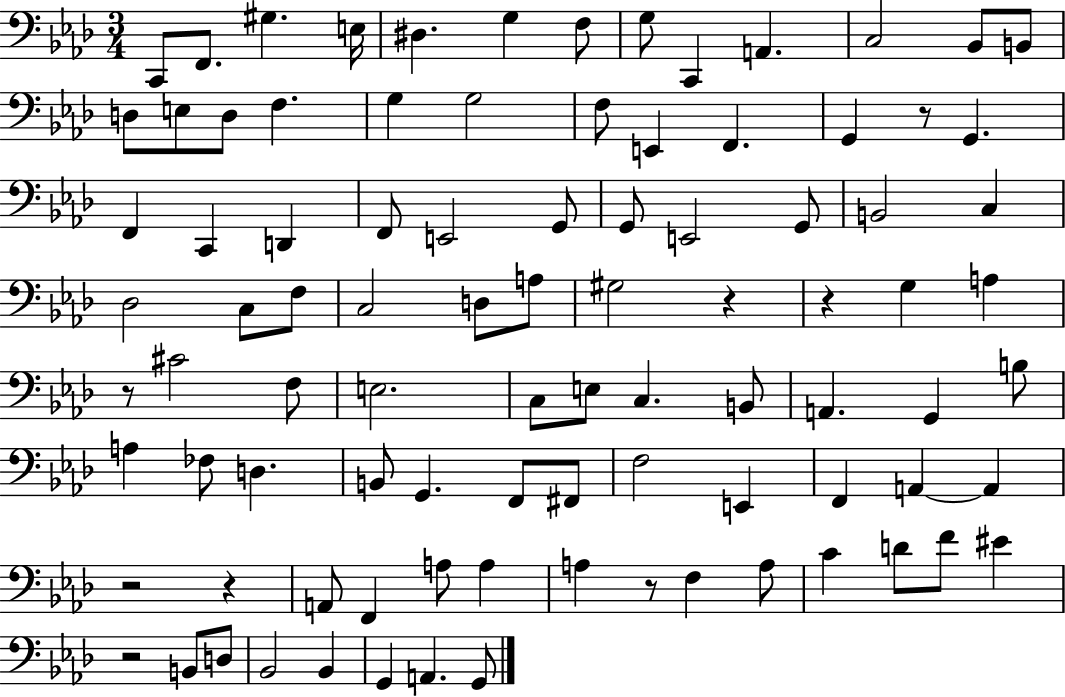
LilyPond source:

{
  \clef bass
  \numericTimeSignature
  \time 3/4
  \key aes \major
  c,8 f,8. gis4. e16 | dis4. g4 f8 | g8 c,4 a,4. | c2 bes,8 b,8 | \break d8 e8 d8 f4. | g4 g2 | f8 e,4 f,4. | g,4 r8 g,4. | \break f,4 c,4 d,4 | f,8 e,2 g,8 | g,8 e,2 g,8 | b,2 c4 | \break des2 c8 f8 | c2 d8 a8 | gis2 r4 | r4 g4 a4 | \break r8 cis'2 f8 | e2. | c8 e8 c4. b,8 | a,4. g,4 b8 | \break a4 fes8 d4. | b,8 g,4. f,8 fis,8 | f2 e,4 | f,4 a,4~ a,4 | \break r2 r4 | a,8 f,4 a8 a4 | a4 r8 f4 a8 | c'4 d'8 f'8 eis'4 | \break r2 b,8 d8 | bes,2 bes,4 | g,4 a,4. g,8 | \bar "|."
}